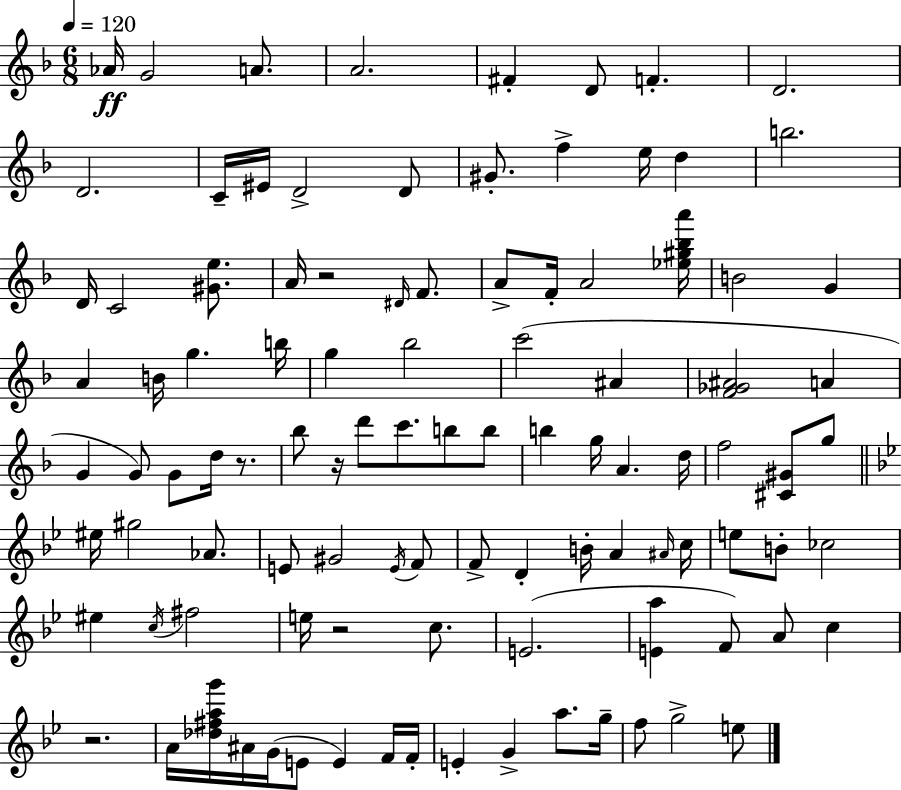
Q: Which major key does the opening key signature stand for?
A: F major